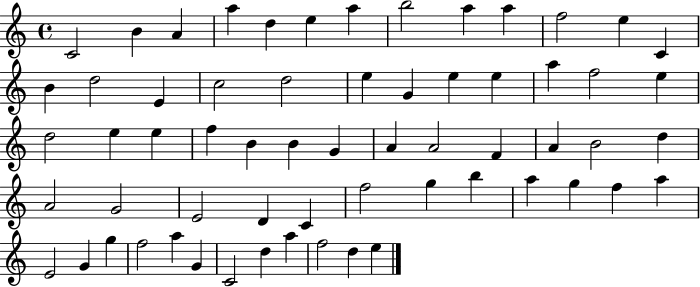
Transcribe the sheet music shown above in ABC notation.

X:1
T:
M:C
L:1/8
K:C
C4 B2 A2 | a2 d2 e2 a2 | b4 a2 a2 | f4 e2 C2 |
B2 d4 E2 | c4 d4 | e2 G2 e2 e2 | a2 f4 e2 |
d4 e2 e2 | f2 B2 B2 G2 | A2 A4 F2 | A2 B4 d2 |
A4 G4 | E4 D2 C2 | f4 g2 b2 | a2 g2 f2 a2 |
E4 G2 g2 | f4 a2 G2 | C4 d2 a2 | f4 d2 e2 |]